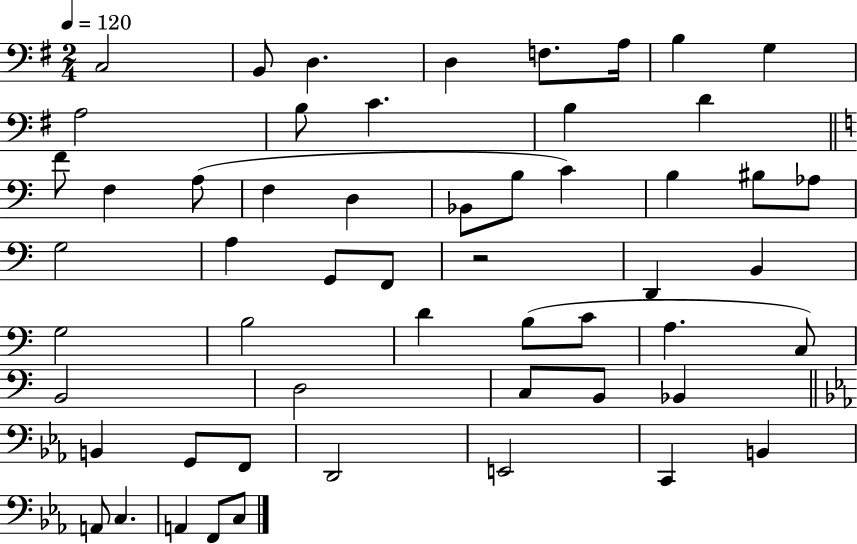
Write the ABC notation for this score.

X:1
T:
M:2/4
L:1/8
Q:1/4=120
K:G clef=bass
C,4 | B,, D,3 | D,2 =F,3/2 A,/2 | B,2 G,2 |
A,4 | B, C3 | B,2 D2 ||
K:C clef=bass
F F,2 (A, | F,2 D,2 | _B,, =B, C2) | B,2 ^B, _A, |
G,4 | A,2 G,, F,, | z4 | D,,2 B,,2 |
G,4 | B,4 | D2 (B, C | A,3 C,) |
B,,4 | D,4 | C, B,, _B,,2 ||
K:Eb clef=bass
=B,,2 G,, F,, | D,,4 | =E,,4 | C,,2 =B,,2 |
=A,, C,3 | =A,,2 F,, C, |]